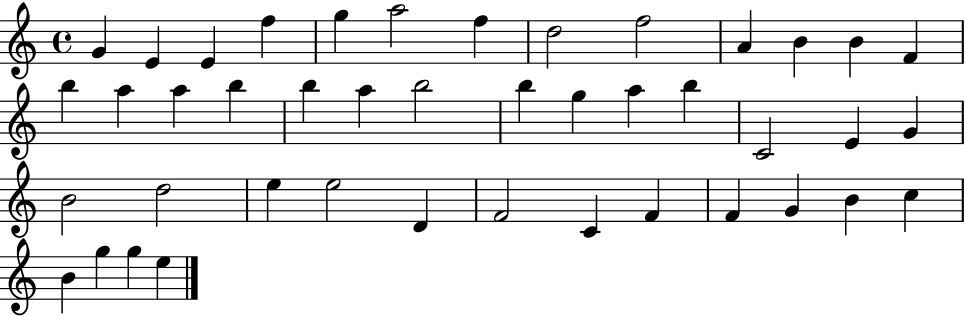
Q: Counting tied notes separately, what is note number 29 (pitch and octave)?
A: D5